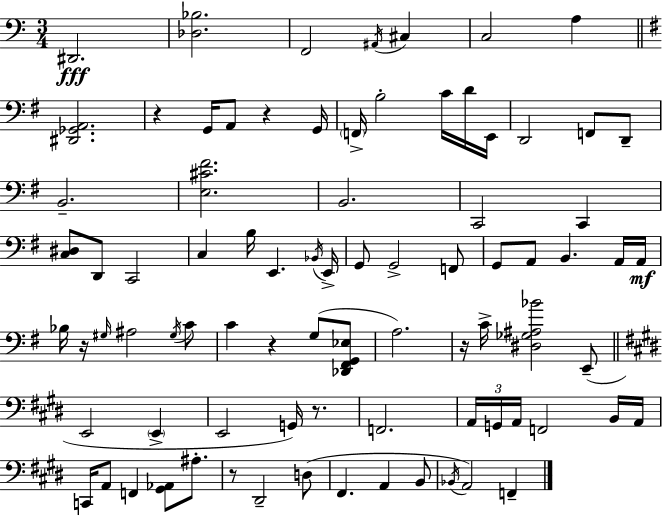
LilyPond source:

{
  \clef bass
  \numericTimeSignature
  \time 3/4
  \key c \major
  dis,2.\fff | <des bes>2. | f,2 \acciaccatura { ais,16 } cis4 | c2 a4 | \break \bar "||" \break \key g \major <dis, ges, a,>2. | r4 g,16 a,8 r4 g,16 | \parenthesize f,16-> b2-. c'16 d'16 e,16 | d,2 f,8 d,8-- | \break b,2.-- | <e cis' fis'>2. | b,2. | c,2 c,4 | \break <c dis>8 d,8 c,2 | c4 b16 e,4. \acciaccatura { bes,16 } e,16-> | g,8 g,2-> f,8 | g,8 a,8 b,4. a,16 a,16\mf | \break bes16 r16 \grace { gis16 } ais2 \acciaccatura { gis16 } c'8 | c'4 r4 g8( <des, fis, g, ees>8 | a2.) | r16 c'16-> <dis ges ais bes'>2 e,8--( | \break \bar "||" \break \key e \major e,2 \parenthesize e,4-> | e,2 g,16) r8. | f,2. | \tuplet 3/2 { a,16 g,16 a,16 } f,2 b,16 a,16 | \break c,16 a,8 f,4 <gis, aes,>8 ais8.-. | r8 dis,2-- d8( | fis,4. a,4 b,8 | \acciaccatura { bes,16 } a,2) f,4-- | \break \bar "|."
}